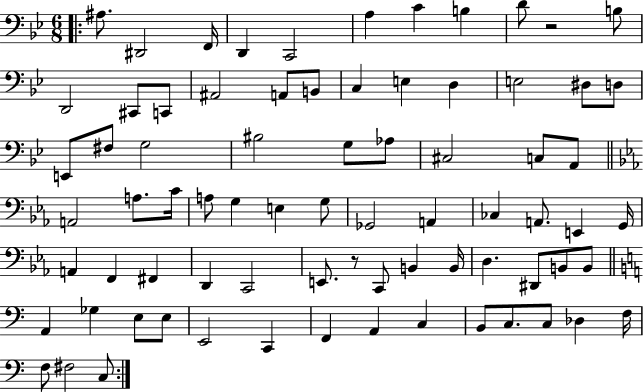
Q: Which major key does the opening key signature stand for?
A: Bb major